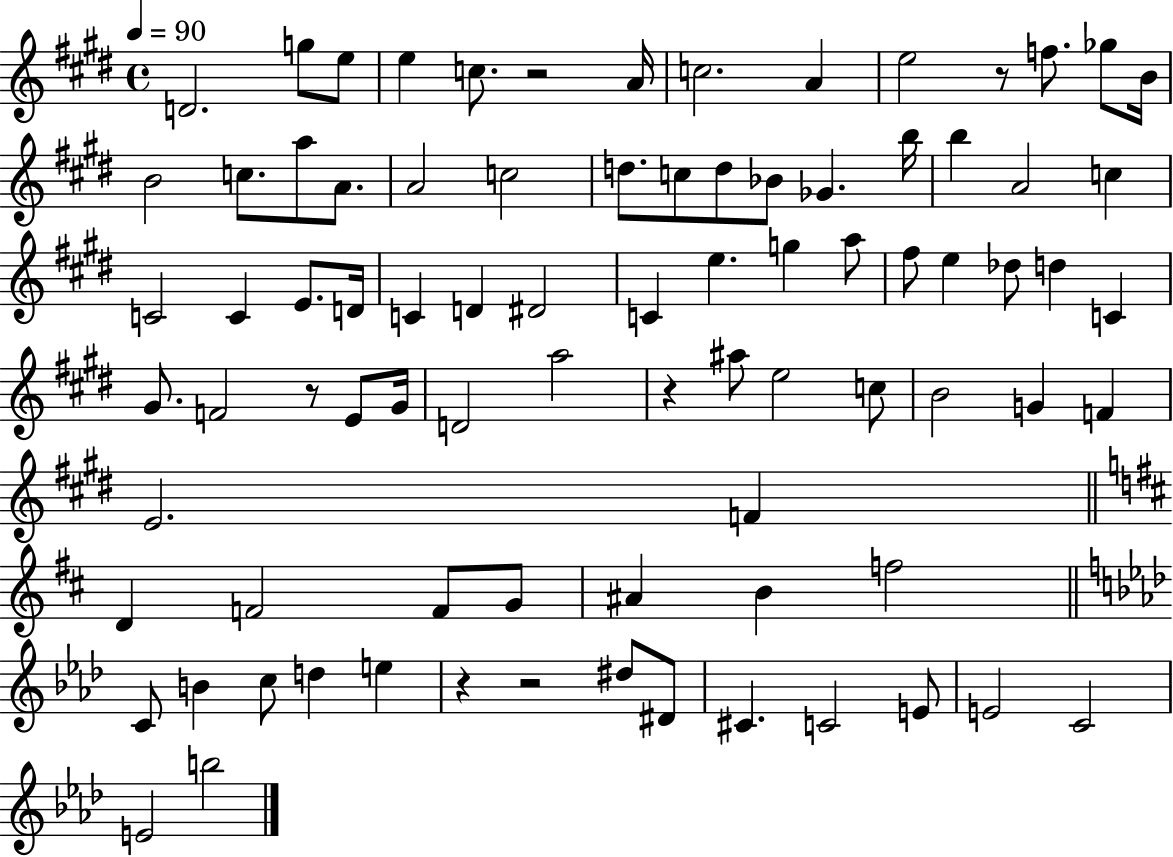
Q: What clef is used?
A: treble